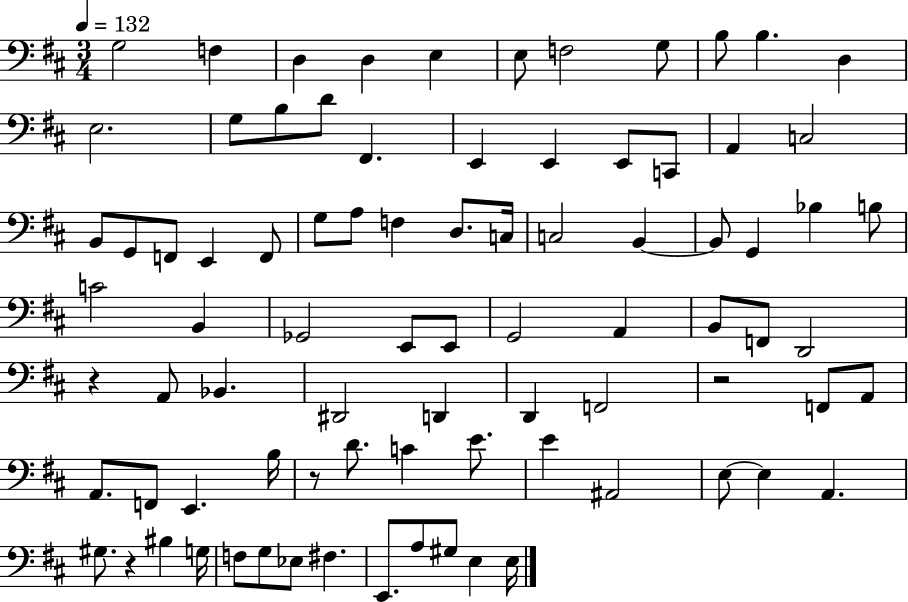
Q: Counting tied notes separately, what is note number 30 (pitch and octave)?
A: F3